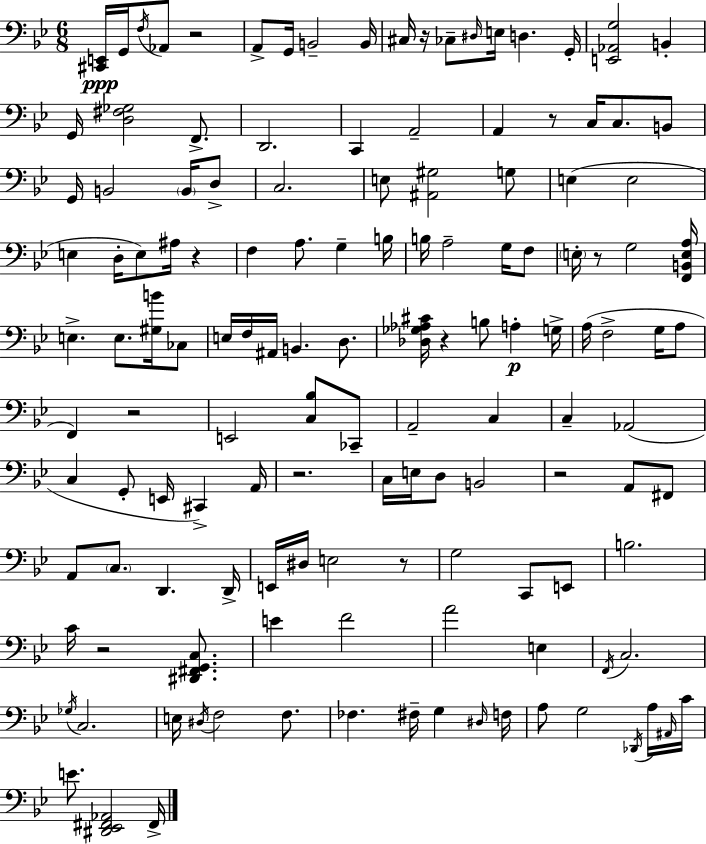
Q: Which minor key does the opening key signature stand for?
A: G minor